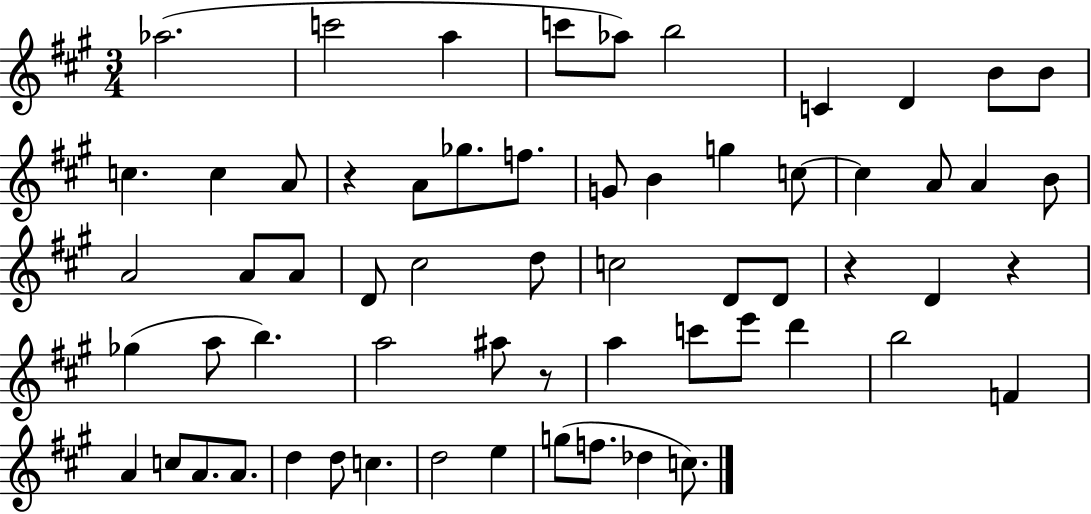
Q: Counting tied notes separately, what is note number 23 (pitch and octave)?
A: A4